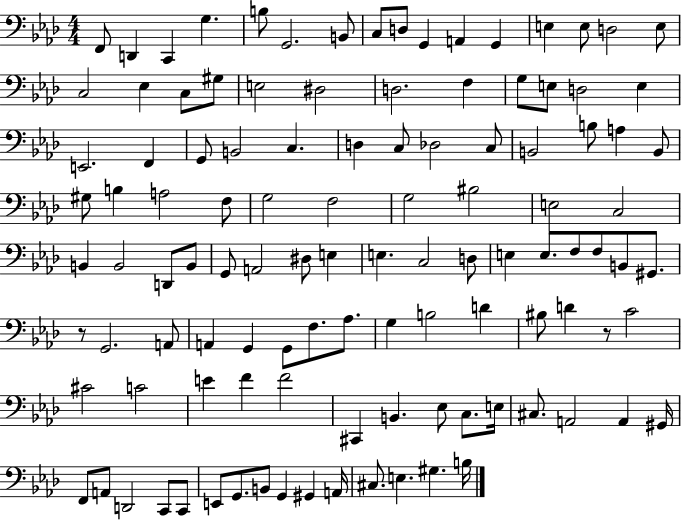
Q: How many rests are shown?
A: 2